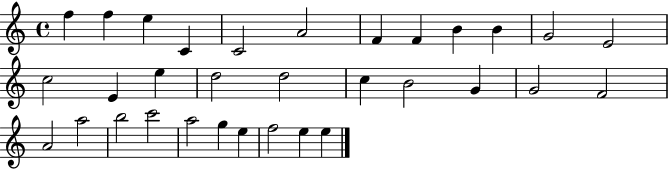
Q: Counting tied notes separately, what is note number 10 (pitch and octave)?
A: B4